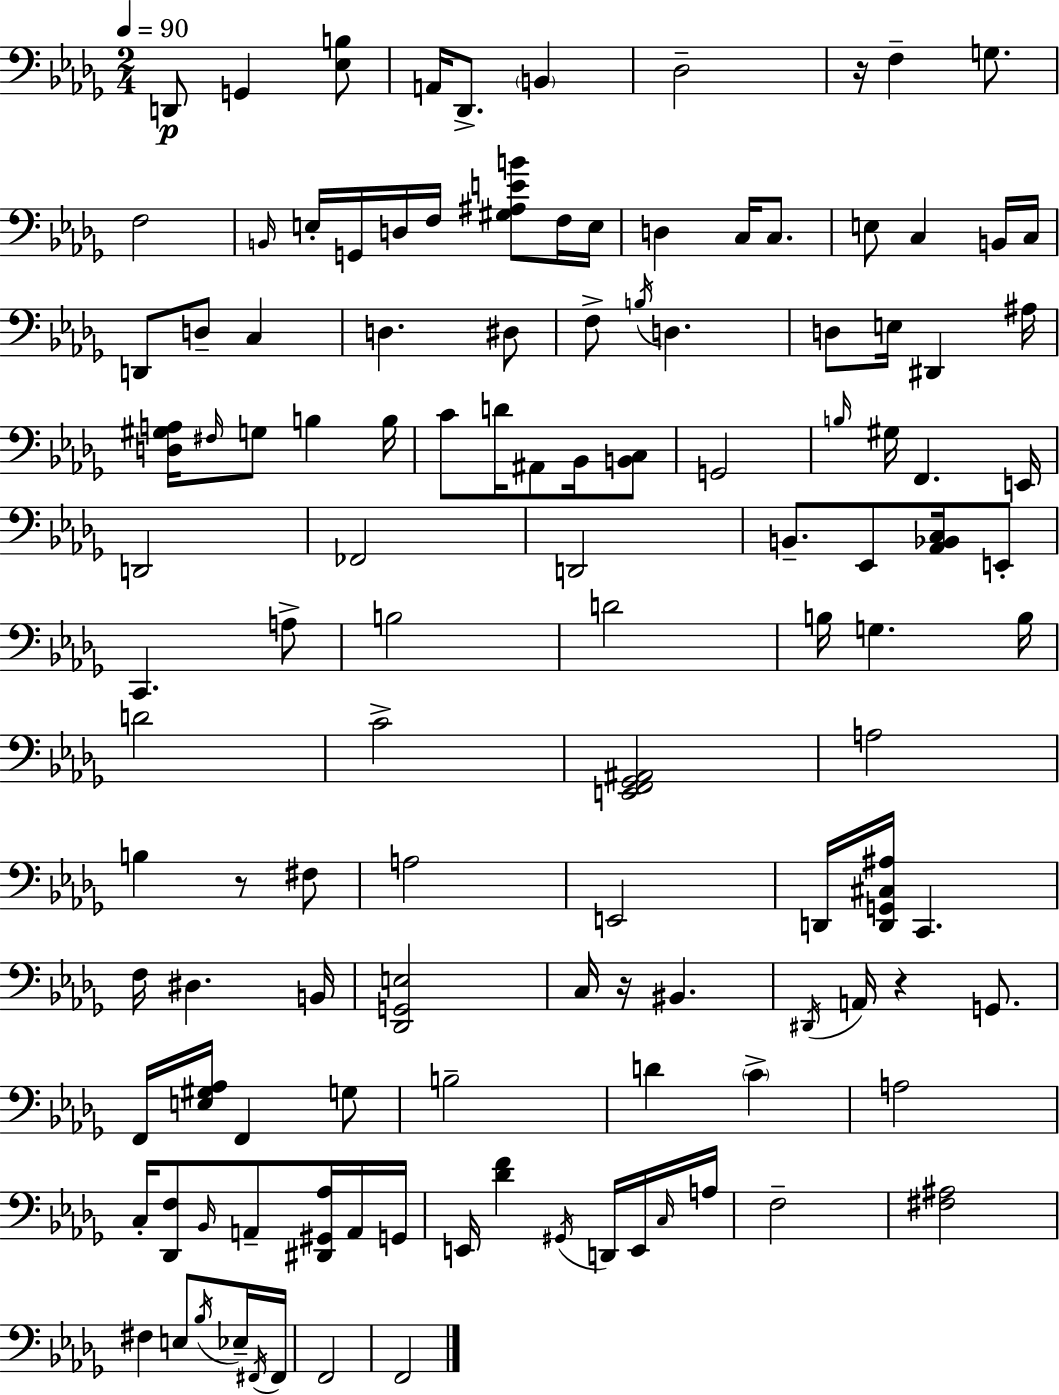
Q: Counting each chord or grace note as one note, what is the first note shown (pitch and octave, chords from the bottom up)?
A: D2